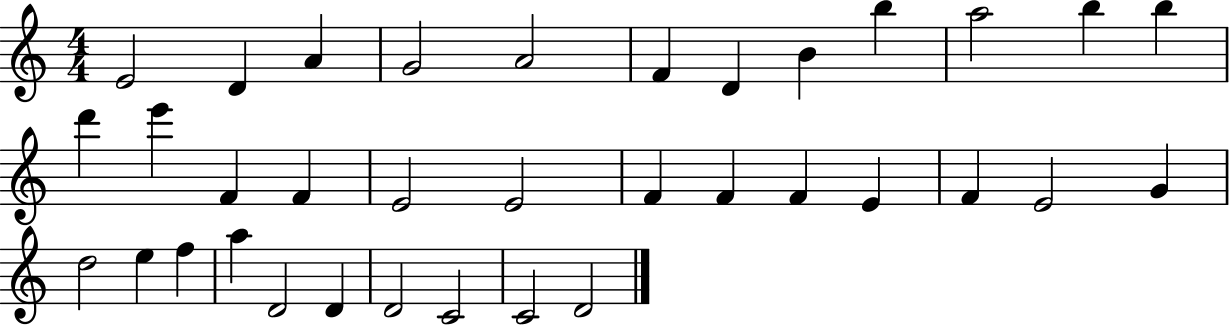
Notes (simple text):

E4/h D4/q A4/q G4/h A4/h F4/q D4/q B4/q B5/q A5/h B5/q B5/q D6/q E6/q F4/q F4/q E4/h E4/h F4/q F4/q F4/q E4/q F4/q E4/h G4/q D5/h E5/q F5/q A5/q D4/h D4/q D4/h C4/h C4/h D4/h